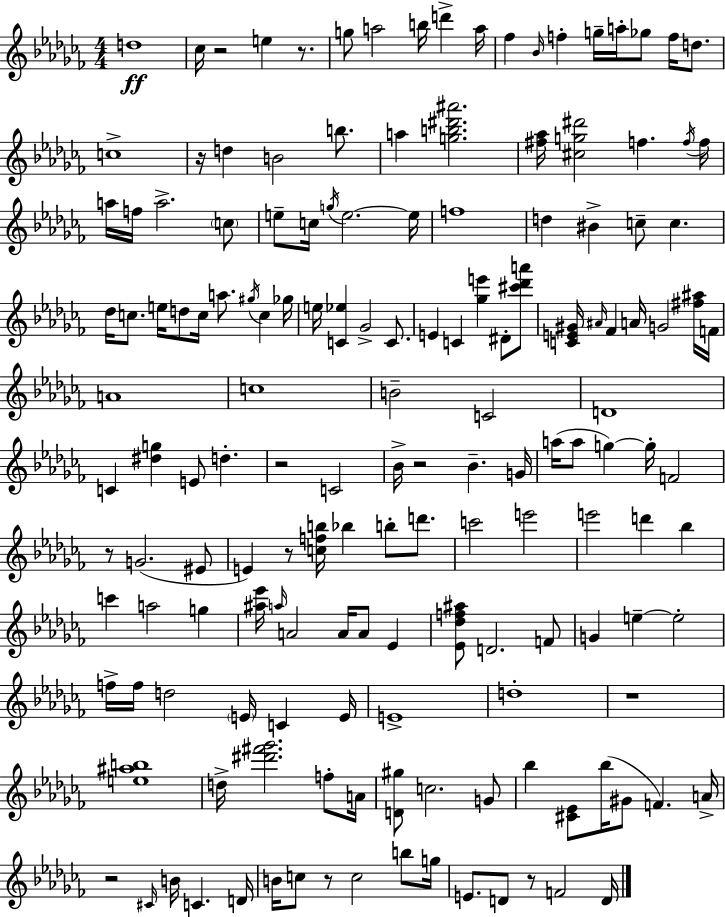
D5/w Cb5/s R/h E5/q R/e. G5/e A5/h B5/s D6/q A5/s Fb5/q {Bb4/s} F5/q G5/s A5/s Gb5/e F5/s D5/e. C5/w R/s D5/q B4/h B5/e. A5/q [G5,B5,D#6,A#6]/h. [F#5,Ab5]/s [C#5,G5,D#6]/h F5/q. {F5/s} F5/s A5/s F5/s A5/h. C5/e E5/e C5/s {G5/s} E5/h. E5/s F5/w D5/q B#4/q C5/e C5/q. Db5/s C5/e. E5/s D5/e C5/s A5/e. {G#5/s} C5/q Gb5/s E5/s [C4,Eb5]/q Gb4/h C4/e. E4/q C4/q [Gb5,E6]/q D#4/e [C#6,Db6,A6]/e [C4,E4,G#4]/s {A#4/s} Fb4/q A4/s G4/h [F#5,A#5]/s F4/s A4/w C5/w B4/h C4/h D4/w C4/q [D#5,G5]/q E4/e D5/q. R/h C4/h Bb4/s R/h Bb4/q. G4/s A5/s A5/e G5/q G5/s F4/h R/e G4/h. E#4/e E4/q R/e [C5,F5,B5]/s Bb5/q B5/e D6/e. C6/h E6/h E6/h D6/q Bb5/q C6/q A5/h G5/q [A#5,Eb6]/s {A5/s} A4/h A4/s A4/e Eb4/q [Eb4,Db5,F5,A#5]/e D4/h. F4/e G4/q E5/q E5/h F5/s F5/s D5/h E4/s C4/q E4/s E4/w D5/w R/w [E5,A#5,B5]/w D5/s [D#6,F#6,Gb6]/h. F5/e A4/s [D4,G#5]/e C5/h. G4/e Bb5/q [C#4,Eb4]/e Bb5/s G#4/e F4/q. A4/s R/h {C#4/s} B4/s C4/q. D4/s B4/s C5/e R/e C5/h B5/e G5/s E4/e. D4/e R/e F4/h D4/s